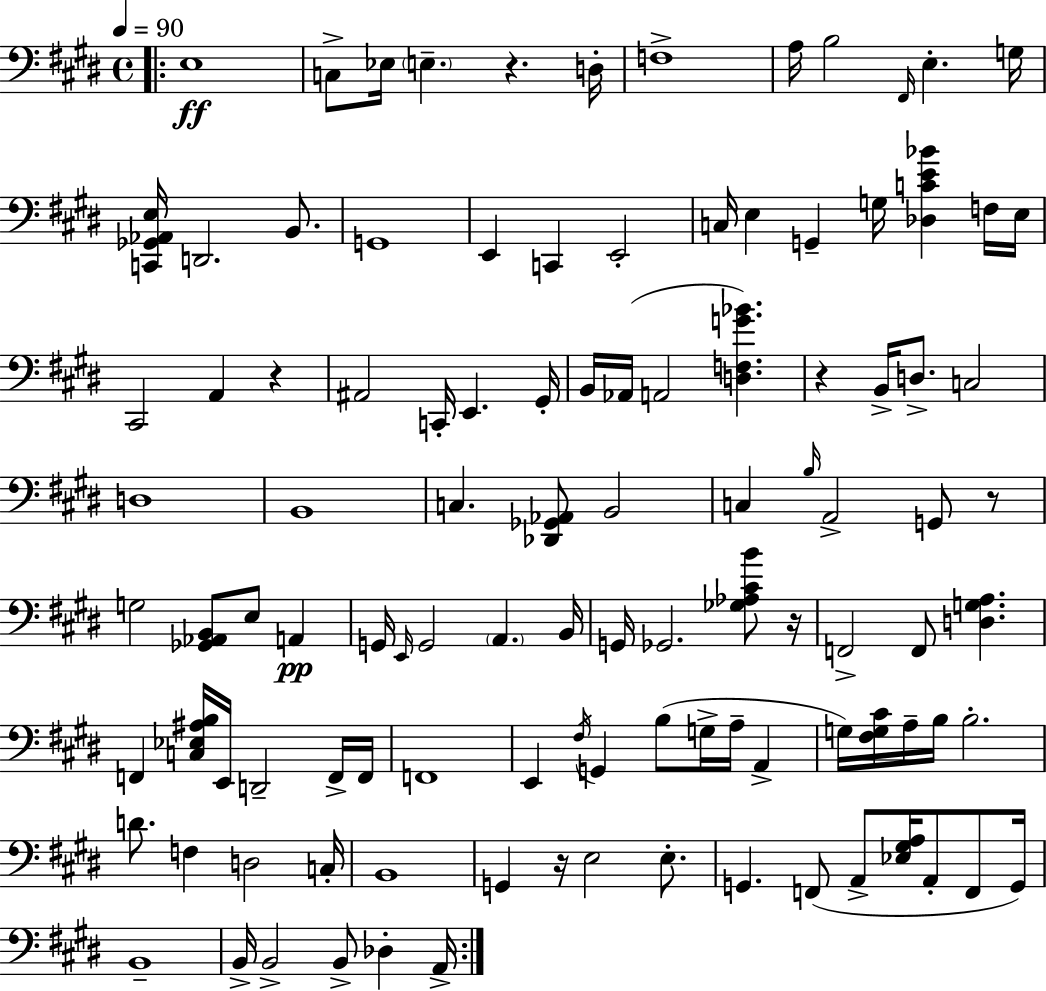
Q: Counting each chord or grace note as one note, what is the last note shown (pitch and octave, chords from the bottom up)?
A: A2